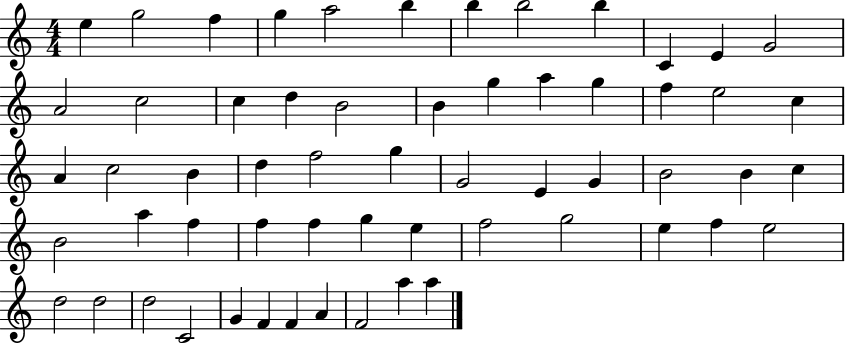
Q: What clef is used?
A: treble